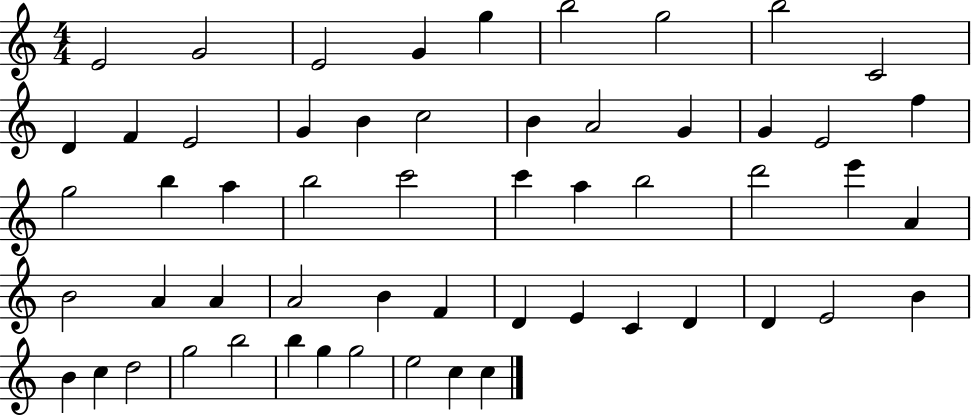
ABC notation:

X:1
T:
M:4/4
L:1/8
K:C
E4 G4 | E4 G2 g2 | b4 g4 | b4 C4 |
D2 F2 E4 | G2 B2 c4 | B2 A4 G2 | G2 E4 f2 |
g4 b2 a2 | b4 c'4 | c'2 a2 b4 | d'4 e'2 A2 |
B4 A2 A2 | A4 B2 F2 | D2 E2 C2 D2 | D2 E4 B2 |
B2 c2 d4 | g4 b4 | b2 g2 g4 | e4 c2 c2 |]